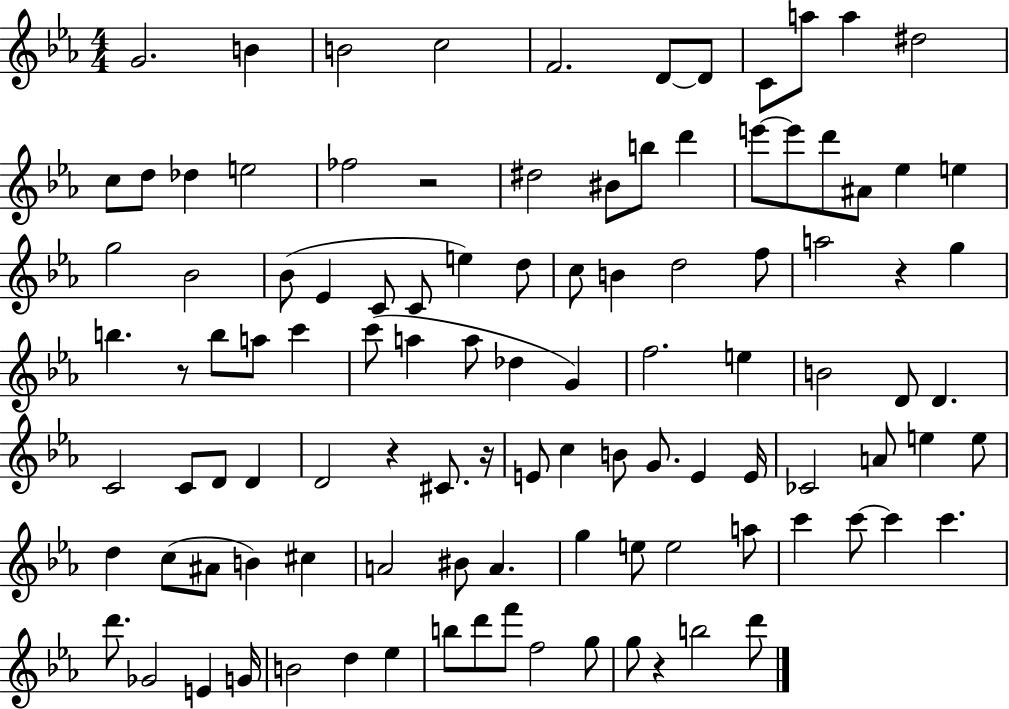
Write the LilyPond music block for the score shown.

{
  \clef treble
  \numericTimeSignature
  \time 4/4
  \key ees \major
  g'2. b'4 | b'2 c''2 | f'2. d'8~ d'8 | c'8 a''8 a''4 dis''2 | \break c''8 d''8 des''4 e''2 | fes''2 r2 | dis''2 bis'8 b''8 d'''4 | e'''8~ e'''8 d'''8 ais'8 ees''4 e''4 | \break g''2 bes'2 | bes'8( ees'4 c'8 c'8 e''4) d''8 | c''8 b'4 d''2 f''8 | a''2 r4 g''4 | \break b''4. r8 b''8 a''8 c'''4 | c'''8( a''4 a''8 des''4 g'4) | f''2. e''4 | b'2 d'8 d'4. | \break c'2 c'8 d'8 d'4 | d'2 r4 cis'8. r16 | e'8 c''4 b'8 g'8. e'4 e'16 | ces'2 a'8 e''4 e''8 | \break d''4 c''8( ais'8 b'4) cis''4 | a'2 bis'8 a'4. | g''4 e''8 e''2 a''8 | c'''4 c'''8~ c'''4 c'''4. | \break d'''8. ges'2 e'4 g'16 | b'2 d''4 ees''4 | b''8 d'''8 f'''8 f''2 g''8 | g''8 r4 b''2 d'''8 | \break \bar "|."
}